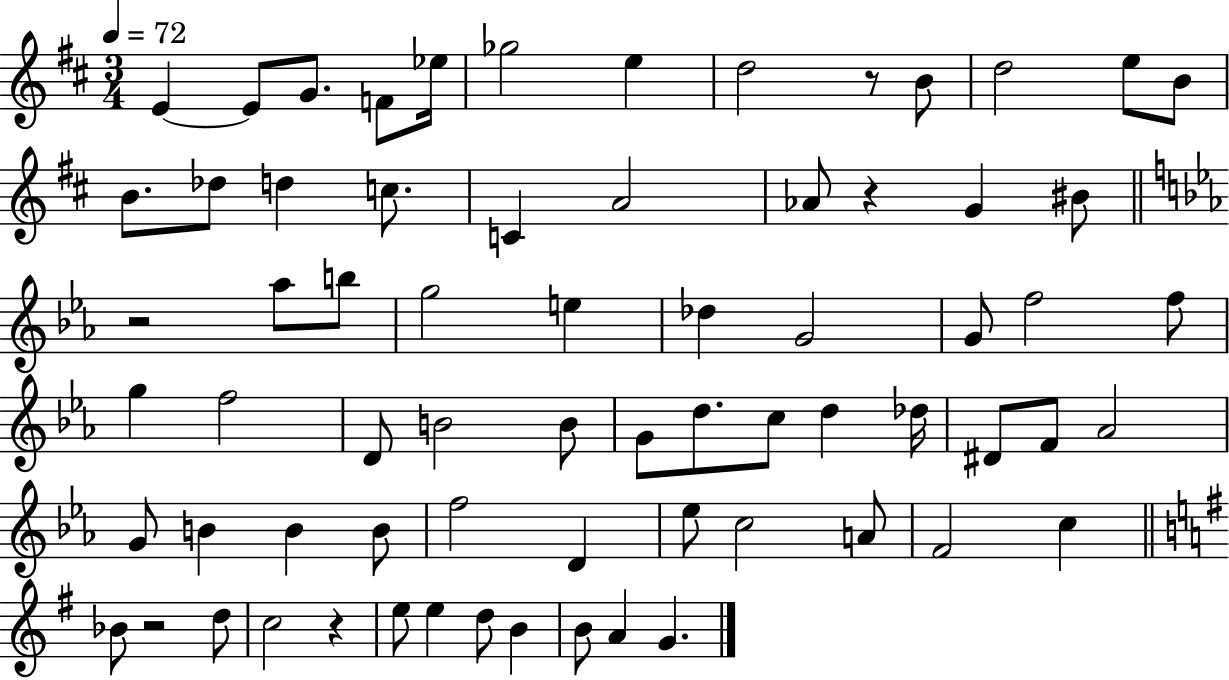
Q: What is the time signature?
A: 3/4